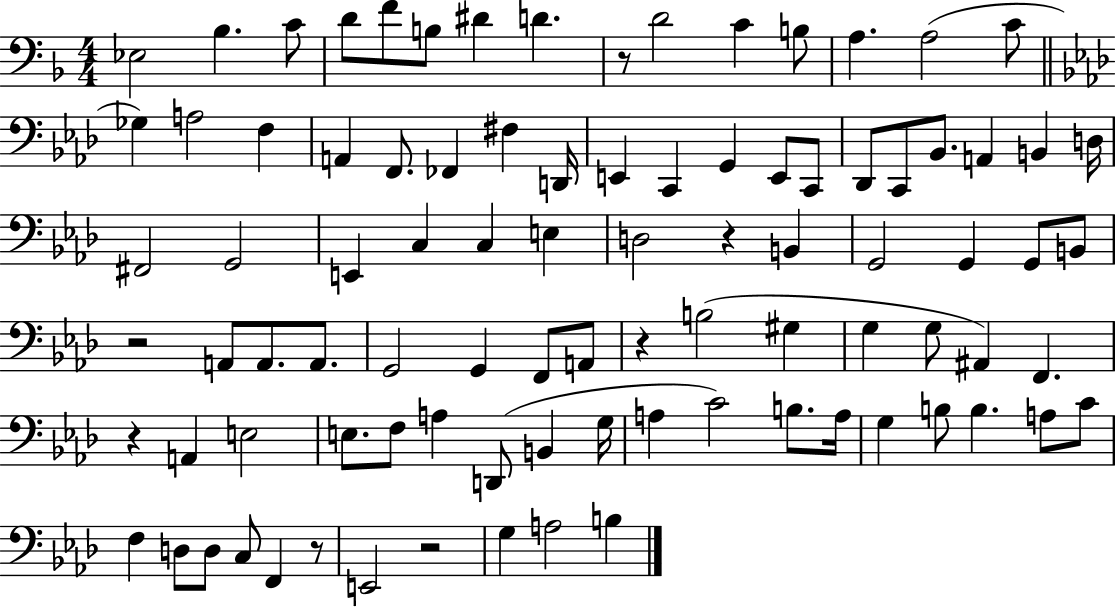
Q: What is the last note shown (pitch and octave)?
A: B3